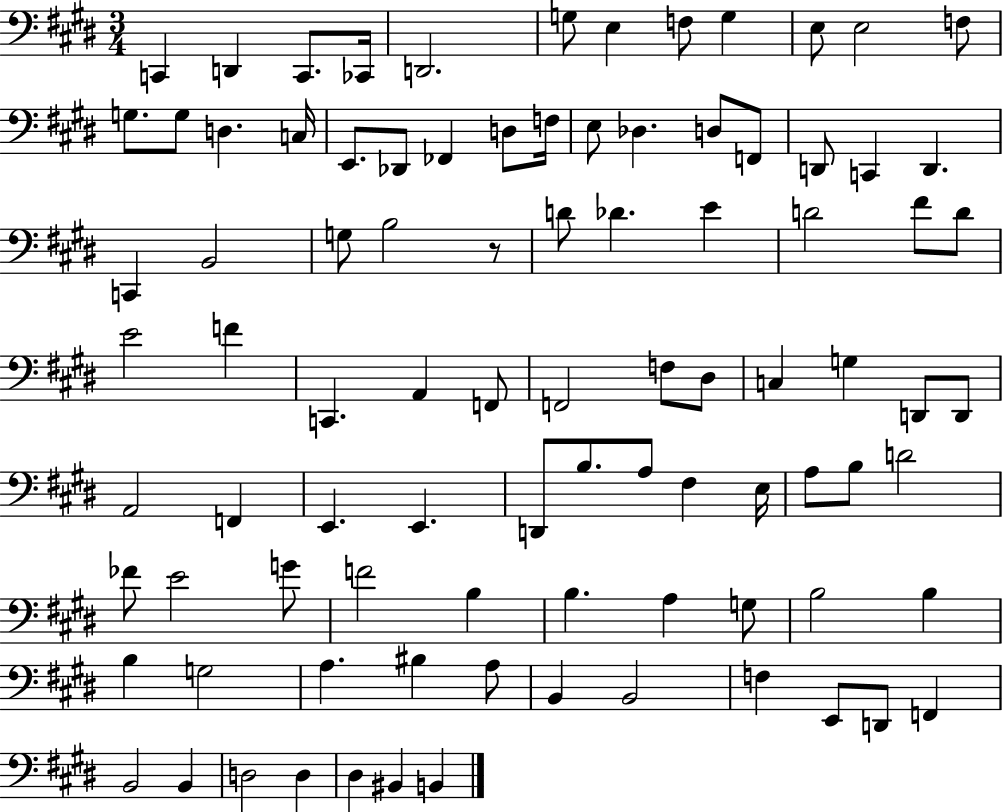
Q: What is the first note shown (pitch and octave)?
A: C2